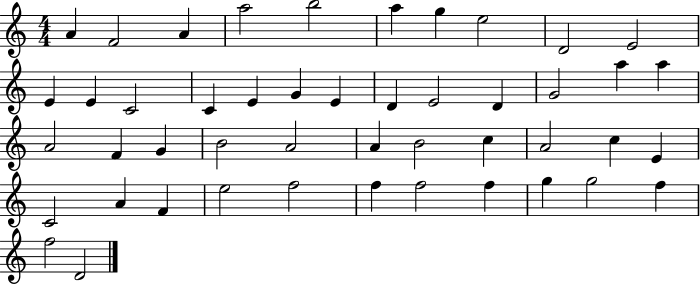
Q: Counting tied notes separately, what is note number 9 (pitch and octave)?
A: D4